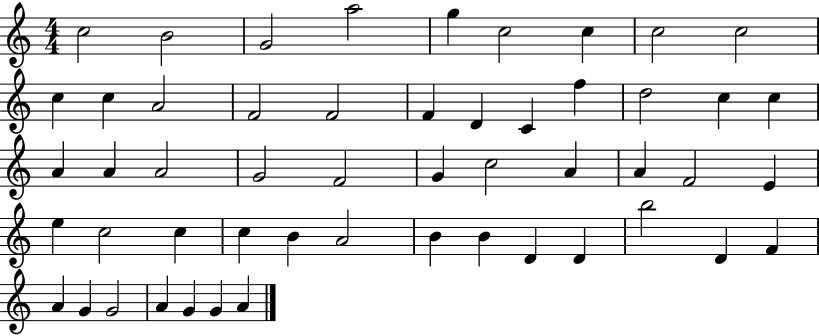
{
  \clef treble
  \numericTimeSignature
  \time 4/4
  \key c \major
  c''2 b'2 | g'2 a''2 | g''4 c''2 c''4 | c''2 c''2 | \break c''4 c''4 a'2 | f'2 f'2 | f'4 d'4 c'4 f''4 | d''2 c''4 c''4 | \break a'4 a'4 a'2 | g'2 f'2 | g'4 c''2 a'4 | a'4 f'2 e'4 | \break e''4 c''2 c''4 | c''4 b'4 a'2 | b'4 b'4 d'4 d'4 | b''2 d'4 f'4 | \break a'4 g'4 g'2 | a'4 g'4 g'4 a'4 | \bar "|."
}